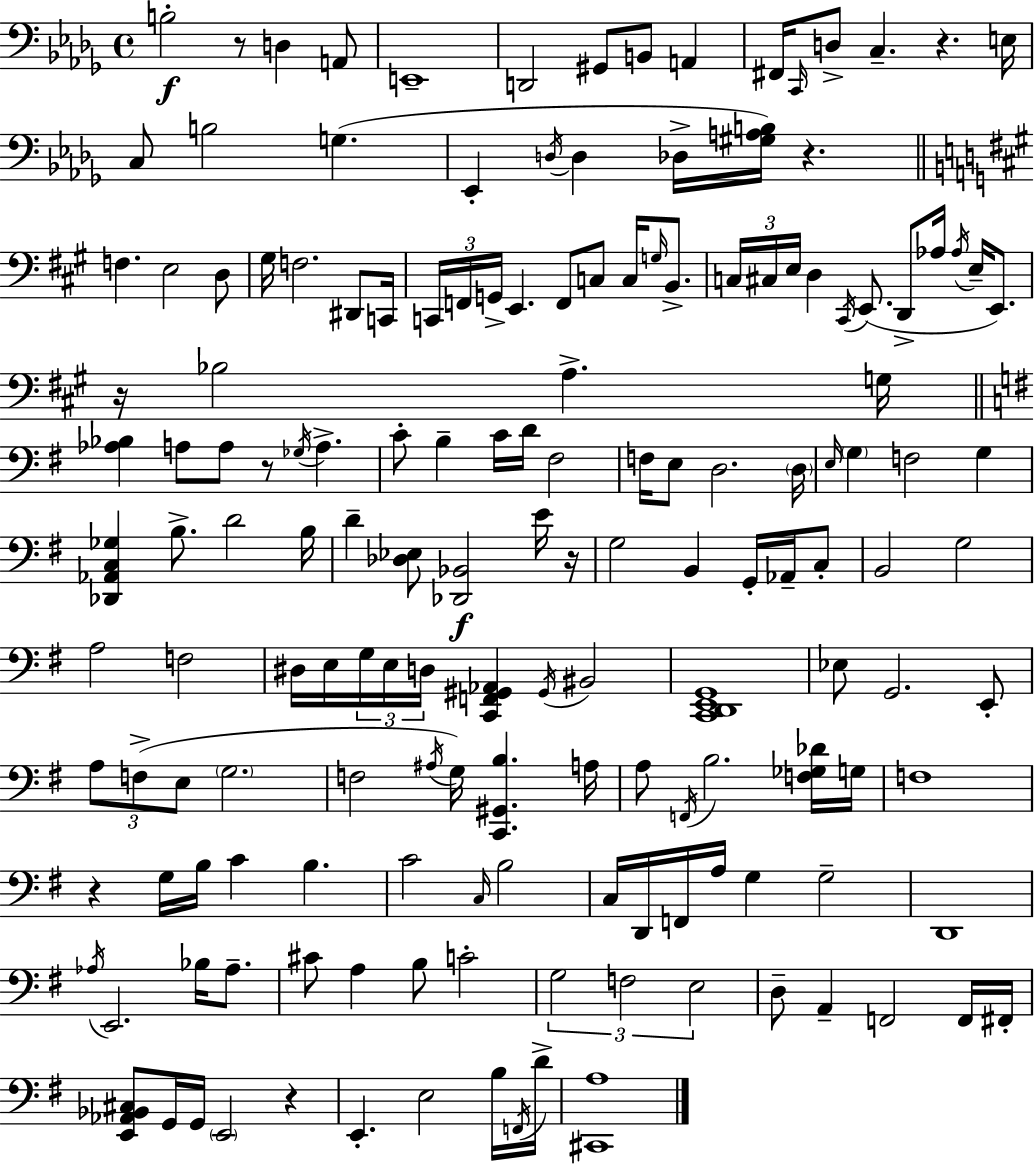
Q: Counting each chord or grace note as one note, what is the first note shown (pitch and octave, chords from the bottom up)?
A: B3